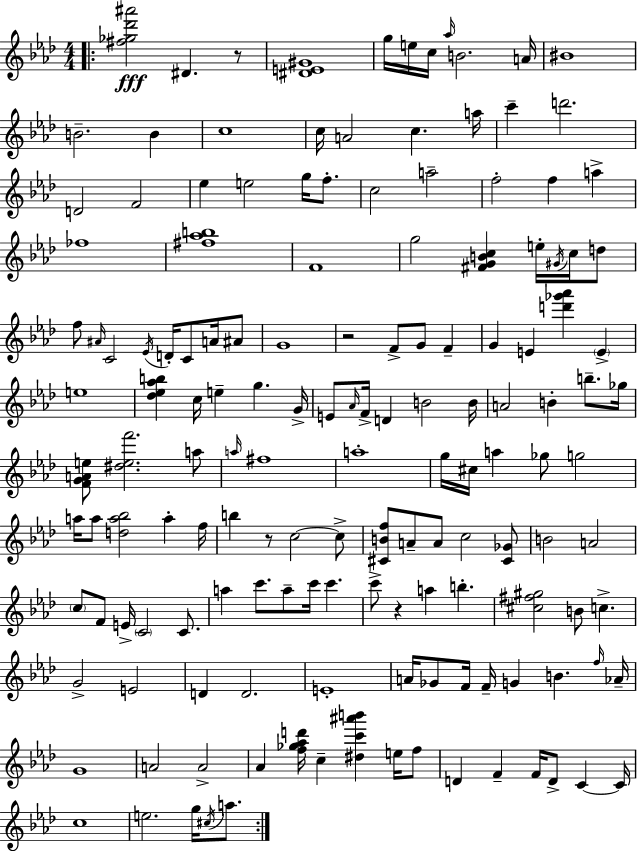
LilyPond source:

{
  \clef treble
  \numericTimeSignature
  \time 4/4
  \key aes \major
  \repeat volta 2 { \bar ".|:" <fis'' ges'' des''' ais'''>2\fff dis'4. r8 | <dis' e' gis'>1 | g''16 e''16 c''16 \grace { aes''16 } b'2. a'16 | bis'1 | \break b'2.-- b'4 | c''1 | c''16 a'2 c''4. a''16 | c'''4-- d'''2. | \break d'2 f'2 | ees''4 e''2 g''16 f''8.-. | c''2 a''2-- | f''2-. f''4 a''4-> | \break fes''1 | <fis'' aes'' b''>1 | f'1 | g''2 <fis' g' b' c''>4 e''16-. \acciaccatura { gis'16 } c''16 d''8 | \break f''8 \grace { ais'16 } c'2 \acciaccatura { ees'16 } d'16-. c'8 a'16 ais'8 | g'1 | r2 f'8-> g'8 f'4-- | g'4 e'4 <d''' ges''' aes'''>4 \parenthesize e'4-> | \break e''1 | <des'' ees'' aes'' b''>4 c''16 e''4-- g''4. g'16-> | e'8 \grace { aes'16 } f'16-> d'4 b'2 b'16 | a'2 b'4-. b''8.-- ges''16 | \break <f' g' a' e''>8 <dis'' e'' f'''>2. a''8 | \grace { a''16 } fis''1 | a''1-. | g''16 cis''16 a''4 ges''8 g''2 | \break a''16 a''8 <d'' a'' bes''>2 a''4-. f''16 | b''4 r8 c''2~ c''8-> | <cis' b' f''>8 a'8-- a'8 c''2 <cis' ges'>8 | b'2 a'2 | \break \parenthesize c''8 f'8 e'16-> \parenthesize c'2 c'8. | a''4 c'''8. a''8-- c'''16 c'''4. | c'''8-> r4 a''4 b''4.-. | <cis'' fis'' gis''>2 b'8 c''4.-> | \break g'2-> e'2 | d'4 d'2. | e'1-. | a'16 ges'8 f'16 f'16-- g'4 b'4. \grace { f''16 } aes'16-- | \break g'1 | a'2 a'2-> | aes'4 <f'' ges'' aes'' d'''>16 c''4-- <dis'' c''' ais''' b'''>4 e''16 f''8 | d'4 f'4-- f'16 d'8-> c'4~ c'16 | \break c''1 | e''2. g''16 \acciaccatura { cis''16 } a''8. | }
}